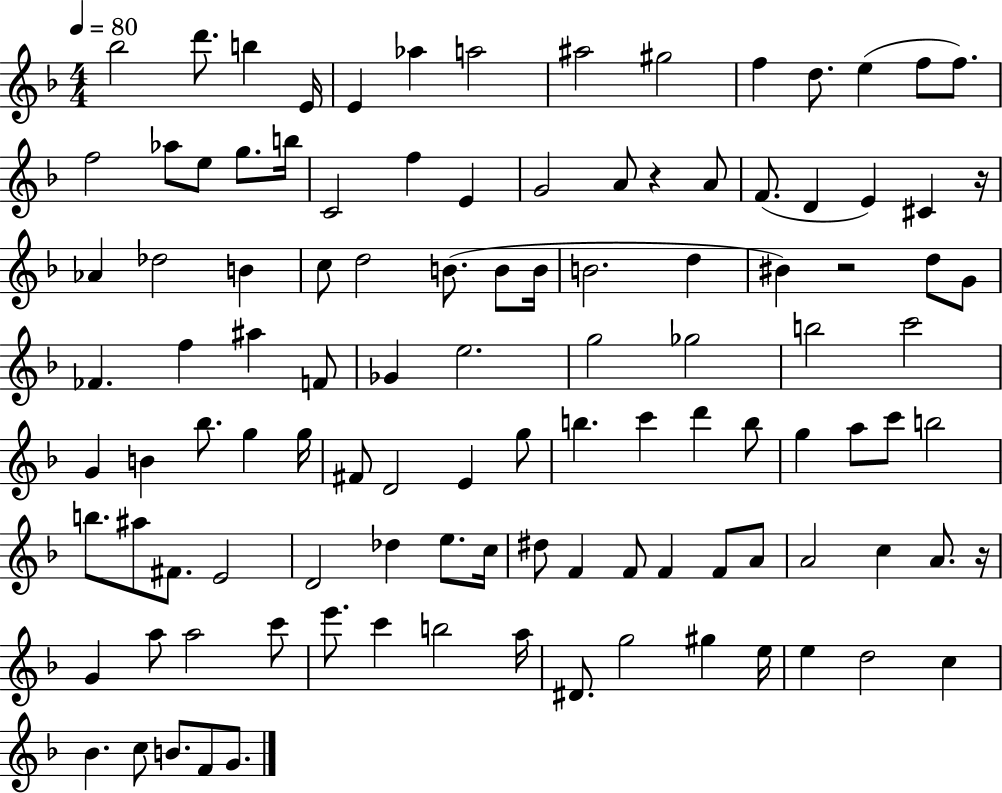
Bb5/h D6/e. B5/q E4/s E4/q Ab5/q A5/h A#5/h G#5/h F5/q D5/e. E5/q F5/e F5/e. F5/h Ab5/e E5/e G5/e. B5/s C4/h F5/q E4/q G4/h A4/e R/q A4/e F4/e. D4/q E4/q C#4/q R/s Ab4/q Db5/h B4/q C5/e D5/h B4/e. B4/e B4/s B4/h. D5/q B#4/q R/h D5/e G4/e Fb4/q. F5/q A#5/q F4/e Gb4/q E5/h. G5/h Gb5/h B5/h C6/h G4/q B4/q Bb5/e. G5/q G5/s F#4/e D4/h E4/q G5/e B5/q. C6/q D6/q B5/e G5/q A5/e C6/e B5/h B5/e. A#5/e F#4/e. E4/h D4/h Db5/q E5/e. C5/s D#5/e F4/q F4/e F4/q F4/e A4/e A4/h C5/q A4/e. R/s G4/q A5/e A5/h C6/e E6/e. C6/q B5/h A5/s D#4/e. G5/h G#5/q E5/s E5/q D5/h C5/q Bb4/q. C5/e B4/e. F4/e G4/e.